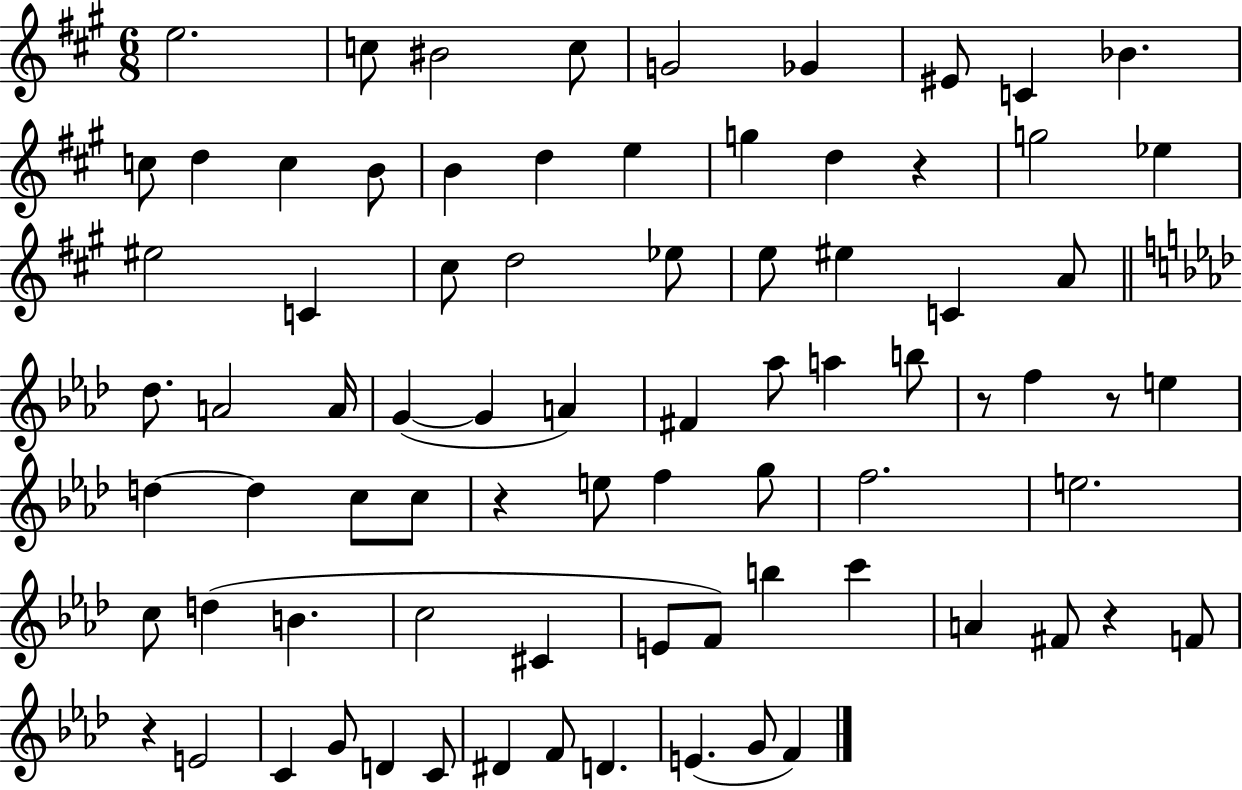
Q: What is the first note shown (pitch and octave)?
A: E5